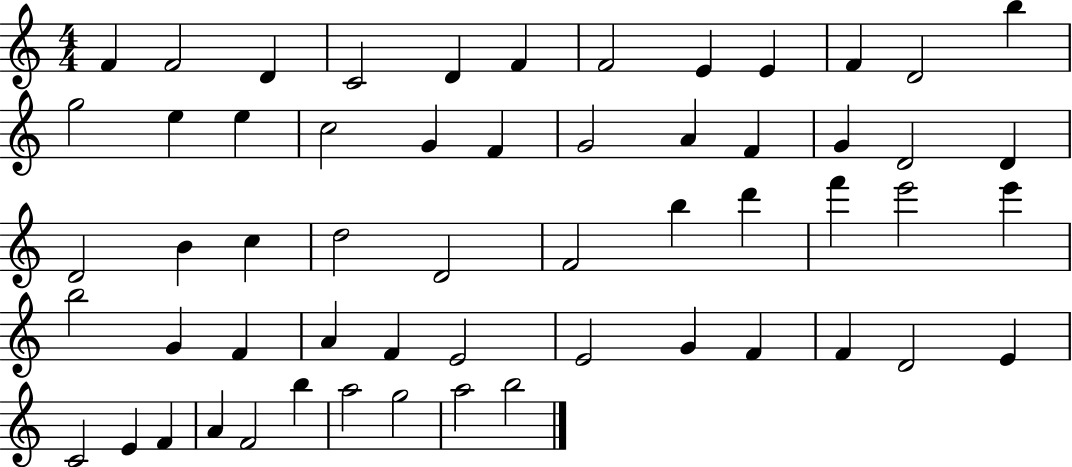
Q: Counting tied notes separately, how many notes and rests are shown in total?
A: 57